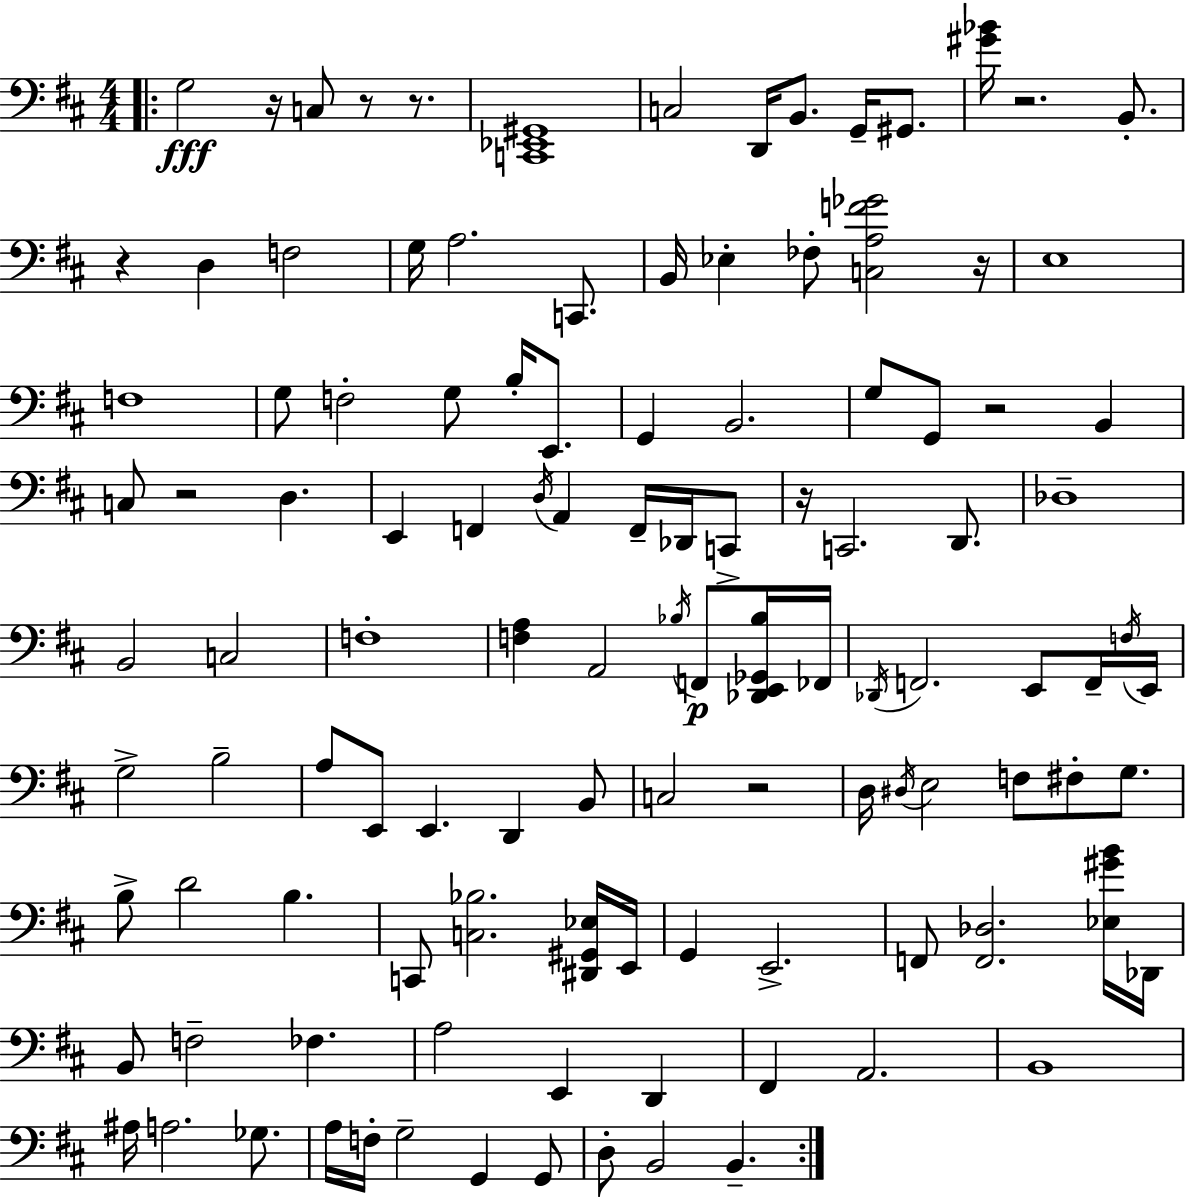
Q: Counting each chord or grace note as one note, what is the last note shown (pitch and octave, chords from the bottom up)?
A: B2